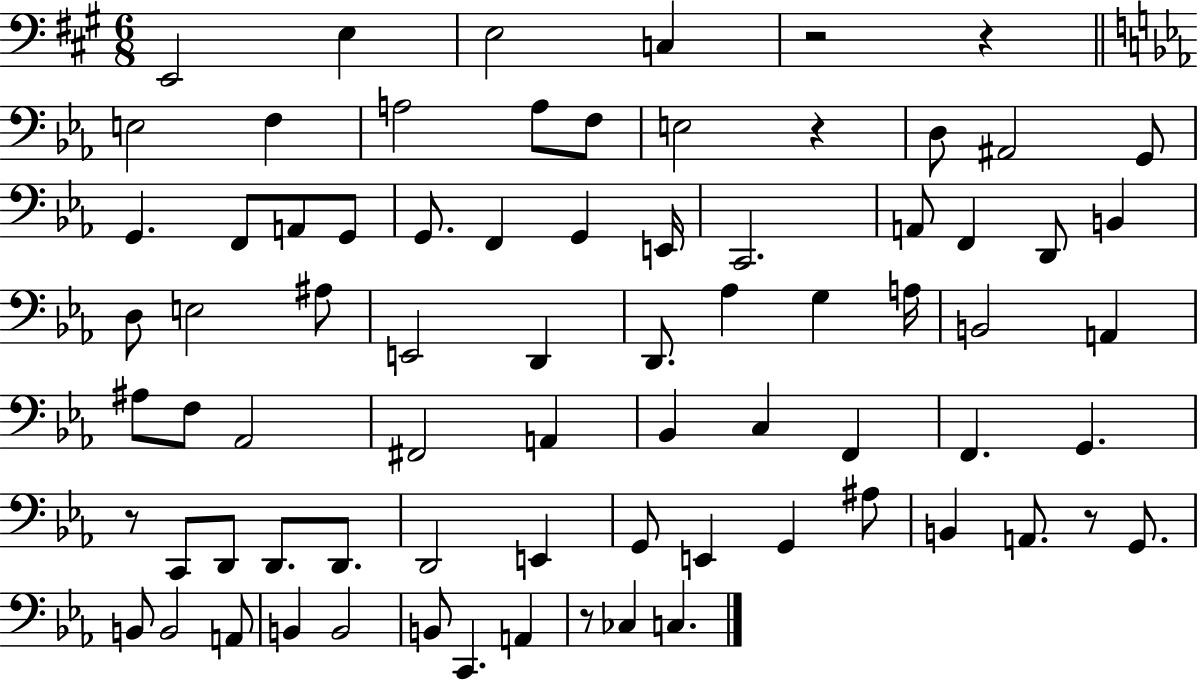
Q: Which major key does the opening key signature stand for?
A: A major